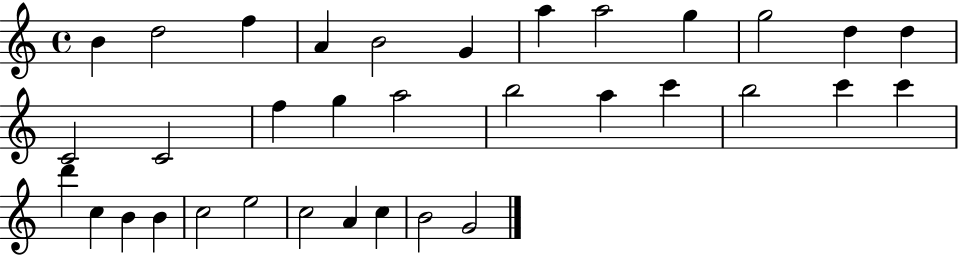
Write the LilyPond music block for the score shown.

{
  \clef treble
  \time 4/4
  \defaultTimeSignature
  \key c \major
  b'4 d''2 f''4 | a'4 b'2 g'4 | a''4 a''2 g''4 | g''2 d''4 d''4 | \break c'2 c'2 | f''4 g''4 a''2 | b''2 a''4 c'''4 | b''2 c'''4 c'''4 | \break d'''4 c''4 b'4 b'4 | c''2 e''2 | c''2 a'4 c''4 | b'2 g'2 | \break \bar "|."
}